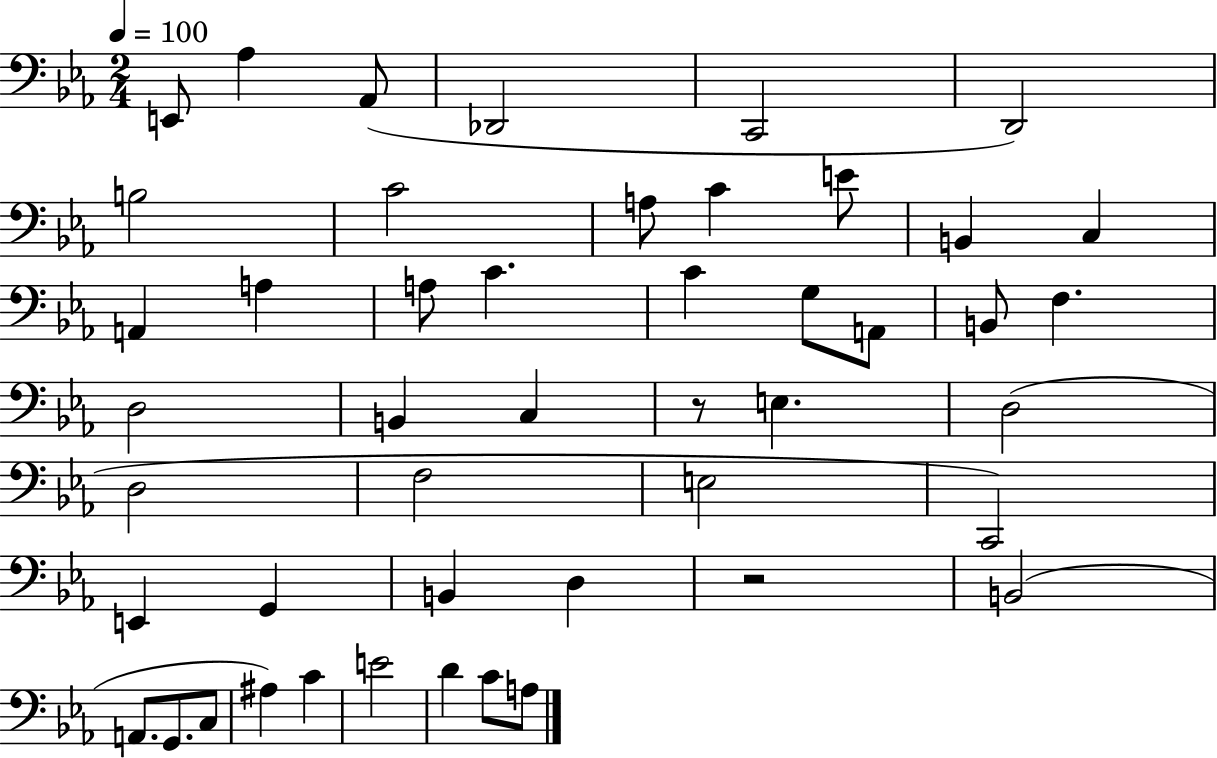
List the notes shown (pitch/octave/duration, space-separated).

E2/e Ab3/q Ab2/e Db2/h C2/h D2/h B3/h C4/h A3/e C4/q E4/e B2/q C3/q A2/q A3/q A3/e C4/q. C4/q G3/e A2/e B2/e F3/q. D3/h B2/q C3/q R/e E3/q. D3/h D3/h F3/h E3/h C2/h E2/q G2/q B2/q D3/q R/h B2/h A2/e. G2/e. C3/e A#3/q C4/q E4/h D4/q C4/e A3/e